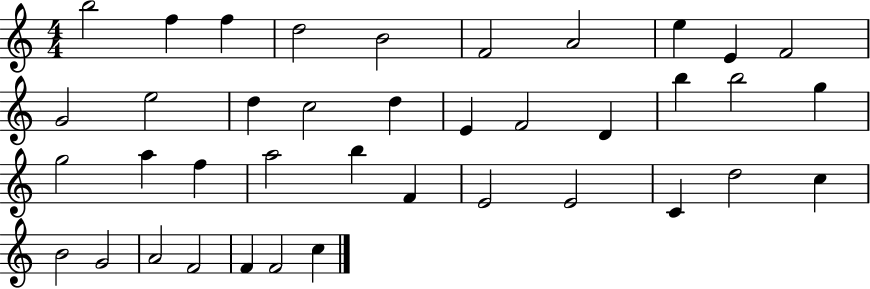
B5/h F5/q F5/q D5/h B4/h F4/h A4/h E5/q E4/q F4/h G4/h E5/h D5/q C5/h D5/q E4/q F4/h D4/q B5/q B5/h G5/q G5/h A5/q F5/q A5/h B5/q F4/q E4/h E4/h C4/q D5/h C5/q B4/h G4/h A4/h F4/h F4/q F4/h C5/q